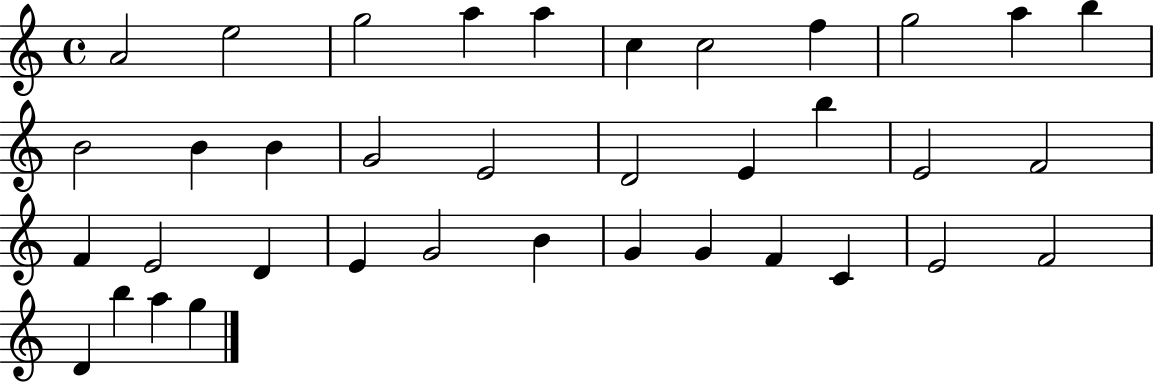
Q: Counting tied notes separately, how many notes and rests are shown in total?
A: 37